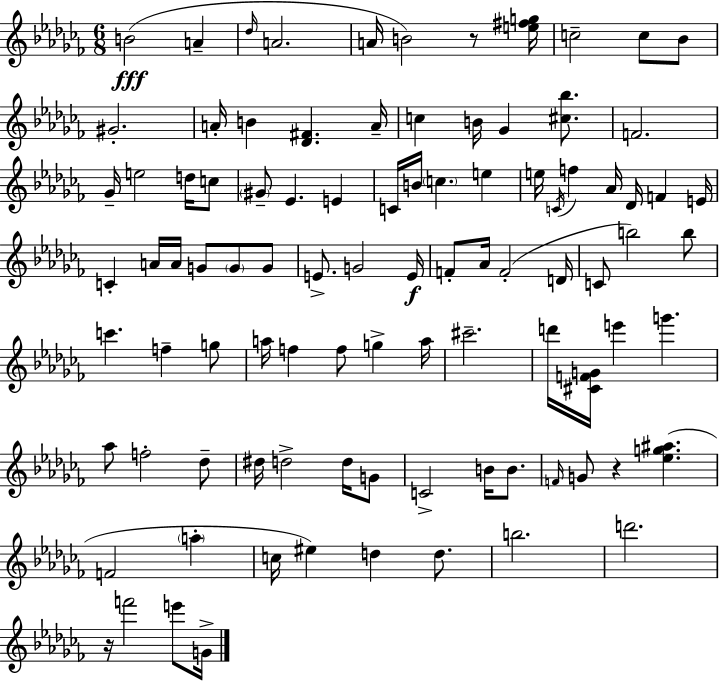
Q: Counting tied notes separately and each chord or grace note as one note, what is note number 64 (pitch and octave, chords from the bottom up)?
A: D6